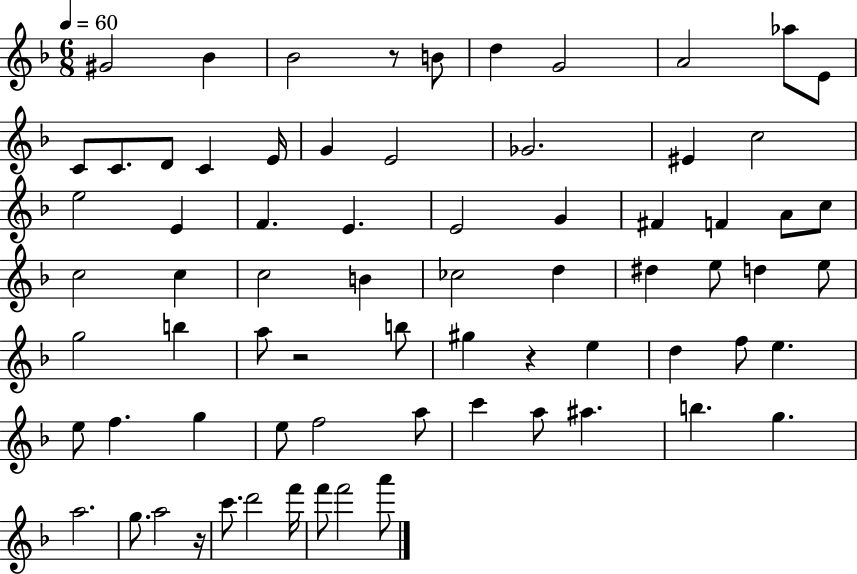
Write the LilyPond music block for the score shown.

{
  \clef treble
  \numericTimeSignature
  \time 6/8
  \key f \major
  \tempo 4 = 60
  gis'2 bes'4 | bes'2 r8 b'8 | d''4 g'2 | a'2 aes''8 e'8 | \break c'8 c'8. d'8 c'4 e'16 | g'4 e'2 | ges'2. | eis'4 c''2 | \break e''2 e'4 | f'4. e'4. | e'2 g'4 | fis'4 f'4 a'8 c''8 | \break c''2 c''4 | c''2 b'4 | ces''2 d''4 | dis''4 e''8 d''4 e''8 | \break g''2 b''4 | a''8 r2 b''8 | gis''4 r4 e''4 | d''4 f''8 e''4. | \break e''8 f''4. g''4 | e''8 f''2 a''8 | c'''4 a''8 ais''4. | b''4. g''4. | \break a''2. | g''8. a''2 r16 | c'''8. d'''2 f'''16 | f'''8 f'''2 a'''8 | \break \bar "|."
}